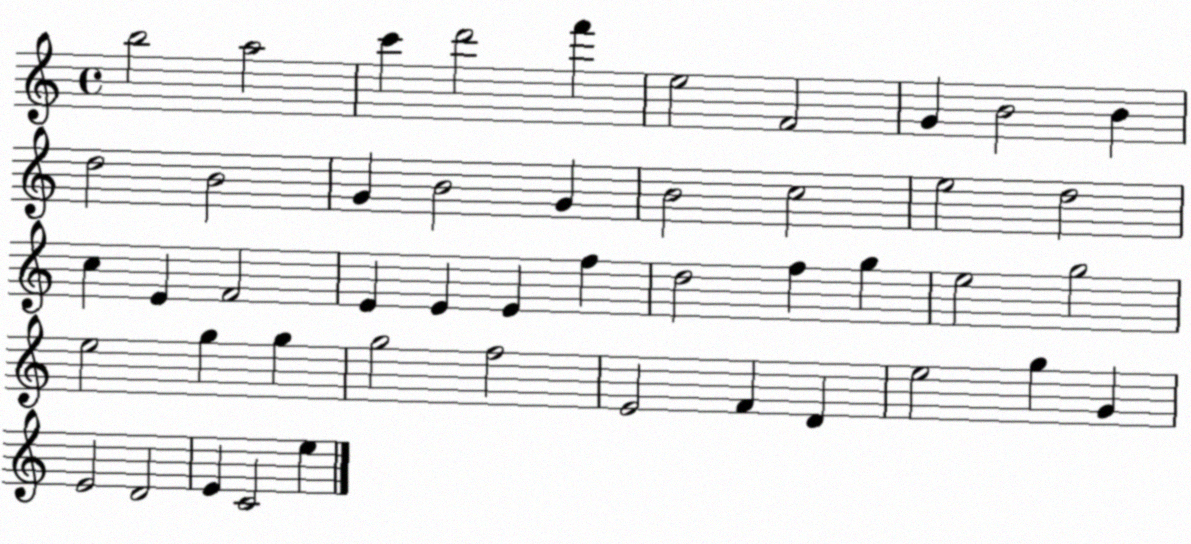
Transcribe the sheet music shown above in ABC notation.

X:1
T:
M:C
L:1/8
K:C
b4 a4 | c'2 d'4 f'2 | e4 F4 | G2 B4 B2 |
d4 B4 | G2 B4 G2 | B4 c4 | e4 d4 |
c2 E2 F4 | E2 E2 E2 f2 | d4 f2 g2 | e4 g4 |
e4 g2 g2 | g4 f4 | E4 F2 D2 | e4 g2 G2 |
E4 D4 | E2 C4 e2 |]